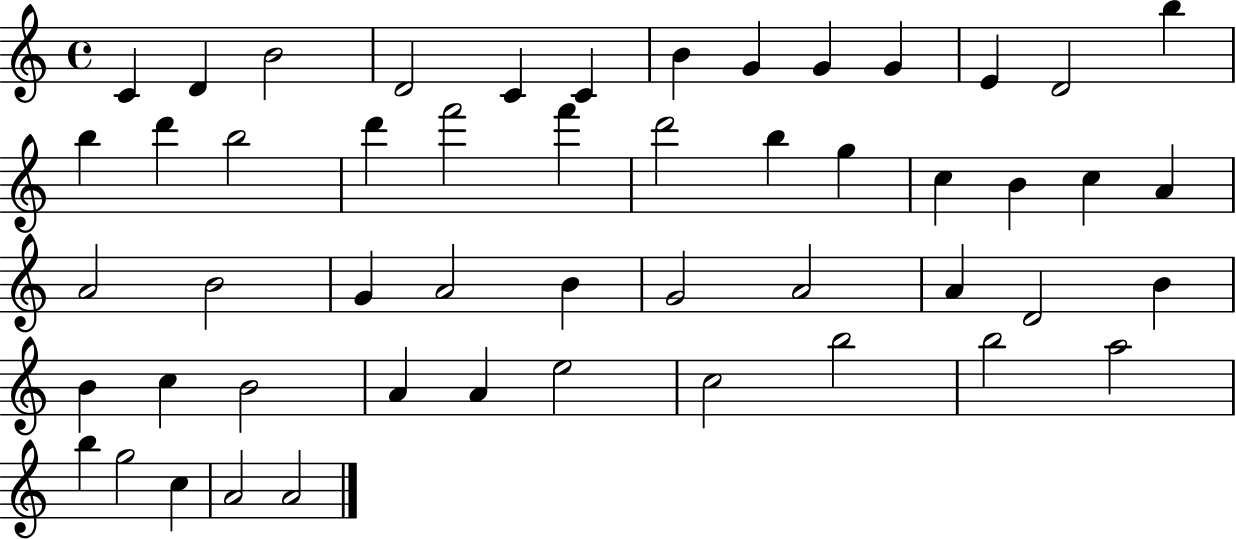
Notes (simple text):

C4/q D4/q B4/h D4/h C4/q C4/q B4/q G4/q G4/q G4/q E4/q D4/h B5/q B5/q D6/q B5/h D6/q F6/h F6/q D6/h B5/q G5/q C5/q B4/q C5/q A4/q A4/h B4/h G4/q A4/h B4/q G4/h A4/h A4/q D4/h B4/q B4/q C5/q B4/h A4/q A4/q E5/h C5/h B5/h B5/h A5/h B5/q G5/h C5/q A4/h A4/h